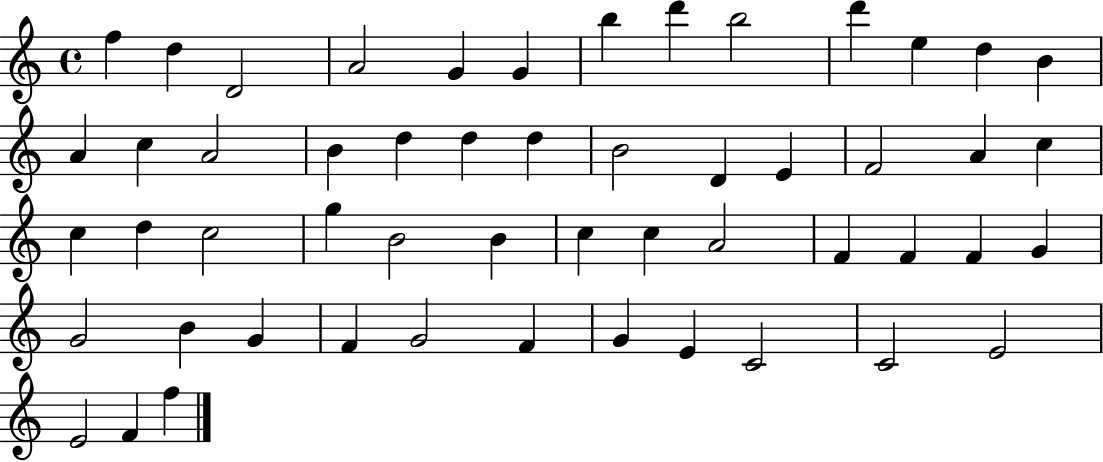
{
  \clef treble
  \time 4/4
  \defaultTimeSignature
  \key c \major
  f''4 d''4 d'2 | a'2 g'4 g'4 | b''4 d'''4 b''2 | d'''4 e''4 d''4 b'4 | \break a'4 c''4 a'2 | b'4 d''4 d''4 d''4 | b'2 d'4 e'4 | f'2 a'4 c''4 | \break c''4 d''4 c''2 | g''4 b'2 b'4 | c''4 c''4 a'2 | f'4 f'4 f'4 g'4 | \break g'2 b'4 g'4 | f'4 g'2 f'4 | g'4 e'4 c'2 | c'2 e'2 | \break e'2 f'4 f''4 | \bar "|."
}